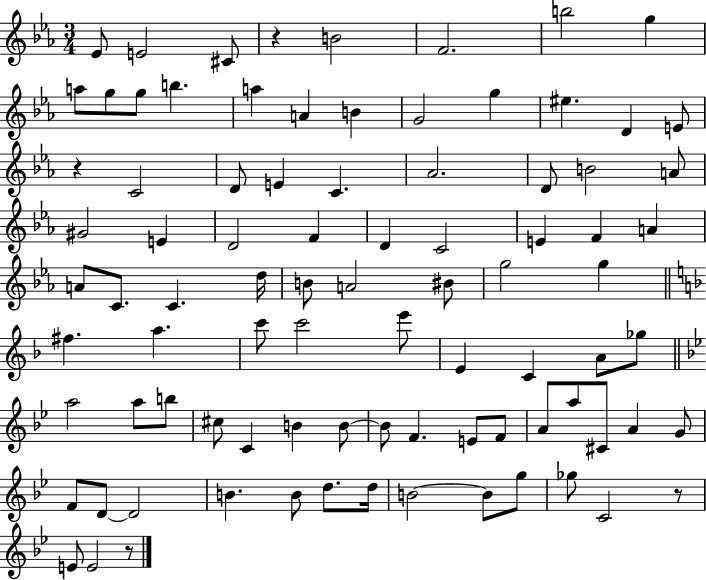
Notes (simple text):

Eb4/e E4/h C#4/e R/q B4/h F4/h. B5/h G5/q A5/e G5/e G5/e B5/q. A5/q A4/q B4/q G4/h G5/q E#5/q. D4/q E4/e R/q C4/h D4/e E4/q C4/q. Ab4/h. D4/e B4/h A4/e G#4/h E4/q D4/h F4/q D4/q C4/h E4/q F4/q A4/q A4/e C4/e. C4/q. D5/s B4/e A4/h B#4/e G5/h G5/q F#5/q. A5/q. C6/e C6/h E6/e E4/q C4/q A4/e Gb5/e A5/h A5/e B5/e C#5/e C4/q B4/q B4/e B4/e F4/q. E4/e F4/e A4/e A5/e C#4/e A4/q G4/e F4/e D4/e D4/h B4/q. B4/e D5/e. D5/s B4/h B4/e G5/e Gb5/e C4/h R/e E4/e E4/h R/e